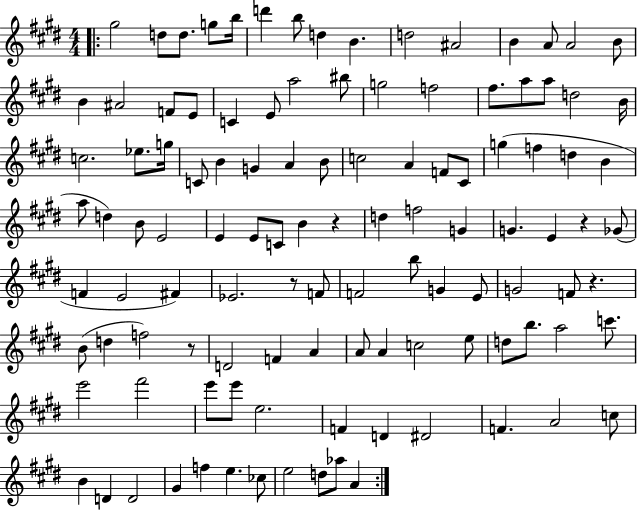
X:1
T:
M:4/4
L:1/8
K:E
|: g4 =d =d3/2 =g b/2 | =d'2 b =d2 B3 | =d4 ^A4 | B2 A A4 B |
B2 ^A4 =F E | =C2 E a4 ^b | =g4 =f4 | f3/2 a a =d4 B/2 |
=c6 _e3/2 =g/2 | =C B2 =G2 A2 B | =c4 A2 =F ^C | (=g2 =f2 =d2 B2 |
a =d2) B E4 | E2 E =C B2 z2 | =d2 =f4 =G2 | =G3 E2 z2 (_G |
=F2 E4 ^F2) | _E6 z =F | =F4 b =G2 E | =G4 =F z3 |
(B =d2 =f4) z | =D4 =F2 A2 | A A2 =c4 e | =d b3/2 a4 =c'3/2 |
e'4 f'4 | e' e' e6 | =F2 =D2 ^D4 | =F3 A4 =c |
B2 =D2 =D4 | G2 =f2 e3 _c | e4 =d _a =A2 :|